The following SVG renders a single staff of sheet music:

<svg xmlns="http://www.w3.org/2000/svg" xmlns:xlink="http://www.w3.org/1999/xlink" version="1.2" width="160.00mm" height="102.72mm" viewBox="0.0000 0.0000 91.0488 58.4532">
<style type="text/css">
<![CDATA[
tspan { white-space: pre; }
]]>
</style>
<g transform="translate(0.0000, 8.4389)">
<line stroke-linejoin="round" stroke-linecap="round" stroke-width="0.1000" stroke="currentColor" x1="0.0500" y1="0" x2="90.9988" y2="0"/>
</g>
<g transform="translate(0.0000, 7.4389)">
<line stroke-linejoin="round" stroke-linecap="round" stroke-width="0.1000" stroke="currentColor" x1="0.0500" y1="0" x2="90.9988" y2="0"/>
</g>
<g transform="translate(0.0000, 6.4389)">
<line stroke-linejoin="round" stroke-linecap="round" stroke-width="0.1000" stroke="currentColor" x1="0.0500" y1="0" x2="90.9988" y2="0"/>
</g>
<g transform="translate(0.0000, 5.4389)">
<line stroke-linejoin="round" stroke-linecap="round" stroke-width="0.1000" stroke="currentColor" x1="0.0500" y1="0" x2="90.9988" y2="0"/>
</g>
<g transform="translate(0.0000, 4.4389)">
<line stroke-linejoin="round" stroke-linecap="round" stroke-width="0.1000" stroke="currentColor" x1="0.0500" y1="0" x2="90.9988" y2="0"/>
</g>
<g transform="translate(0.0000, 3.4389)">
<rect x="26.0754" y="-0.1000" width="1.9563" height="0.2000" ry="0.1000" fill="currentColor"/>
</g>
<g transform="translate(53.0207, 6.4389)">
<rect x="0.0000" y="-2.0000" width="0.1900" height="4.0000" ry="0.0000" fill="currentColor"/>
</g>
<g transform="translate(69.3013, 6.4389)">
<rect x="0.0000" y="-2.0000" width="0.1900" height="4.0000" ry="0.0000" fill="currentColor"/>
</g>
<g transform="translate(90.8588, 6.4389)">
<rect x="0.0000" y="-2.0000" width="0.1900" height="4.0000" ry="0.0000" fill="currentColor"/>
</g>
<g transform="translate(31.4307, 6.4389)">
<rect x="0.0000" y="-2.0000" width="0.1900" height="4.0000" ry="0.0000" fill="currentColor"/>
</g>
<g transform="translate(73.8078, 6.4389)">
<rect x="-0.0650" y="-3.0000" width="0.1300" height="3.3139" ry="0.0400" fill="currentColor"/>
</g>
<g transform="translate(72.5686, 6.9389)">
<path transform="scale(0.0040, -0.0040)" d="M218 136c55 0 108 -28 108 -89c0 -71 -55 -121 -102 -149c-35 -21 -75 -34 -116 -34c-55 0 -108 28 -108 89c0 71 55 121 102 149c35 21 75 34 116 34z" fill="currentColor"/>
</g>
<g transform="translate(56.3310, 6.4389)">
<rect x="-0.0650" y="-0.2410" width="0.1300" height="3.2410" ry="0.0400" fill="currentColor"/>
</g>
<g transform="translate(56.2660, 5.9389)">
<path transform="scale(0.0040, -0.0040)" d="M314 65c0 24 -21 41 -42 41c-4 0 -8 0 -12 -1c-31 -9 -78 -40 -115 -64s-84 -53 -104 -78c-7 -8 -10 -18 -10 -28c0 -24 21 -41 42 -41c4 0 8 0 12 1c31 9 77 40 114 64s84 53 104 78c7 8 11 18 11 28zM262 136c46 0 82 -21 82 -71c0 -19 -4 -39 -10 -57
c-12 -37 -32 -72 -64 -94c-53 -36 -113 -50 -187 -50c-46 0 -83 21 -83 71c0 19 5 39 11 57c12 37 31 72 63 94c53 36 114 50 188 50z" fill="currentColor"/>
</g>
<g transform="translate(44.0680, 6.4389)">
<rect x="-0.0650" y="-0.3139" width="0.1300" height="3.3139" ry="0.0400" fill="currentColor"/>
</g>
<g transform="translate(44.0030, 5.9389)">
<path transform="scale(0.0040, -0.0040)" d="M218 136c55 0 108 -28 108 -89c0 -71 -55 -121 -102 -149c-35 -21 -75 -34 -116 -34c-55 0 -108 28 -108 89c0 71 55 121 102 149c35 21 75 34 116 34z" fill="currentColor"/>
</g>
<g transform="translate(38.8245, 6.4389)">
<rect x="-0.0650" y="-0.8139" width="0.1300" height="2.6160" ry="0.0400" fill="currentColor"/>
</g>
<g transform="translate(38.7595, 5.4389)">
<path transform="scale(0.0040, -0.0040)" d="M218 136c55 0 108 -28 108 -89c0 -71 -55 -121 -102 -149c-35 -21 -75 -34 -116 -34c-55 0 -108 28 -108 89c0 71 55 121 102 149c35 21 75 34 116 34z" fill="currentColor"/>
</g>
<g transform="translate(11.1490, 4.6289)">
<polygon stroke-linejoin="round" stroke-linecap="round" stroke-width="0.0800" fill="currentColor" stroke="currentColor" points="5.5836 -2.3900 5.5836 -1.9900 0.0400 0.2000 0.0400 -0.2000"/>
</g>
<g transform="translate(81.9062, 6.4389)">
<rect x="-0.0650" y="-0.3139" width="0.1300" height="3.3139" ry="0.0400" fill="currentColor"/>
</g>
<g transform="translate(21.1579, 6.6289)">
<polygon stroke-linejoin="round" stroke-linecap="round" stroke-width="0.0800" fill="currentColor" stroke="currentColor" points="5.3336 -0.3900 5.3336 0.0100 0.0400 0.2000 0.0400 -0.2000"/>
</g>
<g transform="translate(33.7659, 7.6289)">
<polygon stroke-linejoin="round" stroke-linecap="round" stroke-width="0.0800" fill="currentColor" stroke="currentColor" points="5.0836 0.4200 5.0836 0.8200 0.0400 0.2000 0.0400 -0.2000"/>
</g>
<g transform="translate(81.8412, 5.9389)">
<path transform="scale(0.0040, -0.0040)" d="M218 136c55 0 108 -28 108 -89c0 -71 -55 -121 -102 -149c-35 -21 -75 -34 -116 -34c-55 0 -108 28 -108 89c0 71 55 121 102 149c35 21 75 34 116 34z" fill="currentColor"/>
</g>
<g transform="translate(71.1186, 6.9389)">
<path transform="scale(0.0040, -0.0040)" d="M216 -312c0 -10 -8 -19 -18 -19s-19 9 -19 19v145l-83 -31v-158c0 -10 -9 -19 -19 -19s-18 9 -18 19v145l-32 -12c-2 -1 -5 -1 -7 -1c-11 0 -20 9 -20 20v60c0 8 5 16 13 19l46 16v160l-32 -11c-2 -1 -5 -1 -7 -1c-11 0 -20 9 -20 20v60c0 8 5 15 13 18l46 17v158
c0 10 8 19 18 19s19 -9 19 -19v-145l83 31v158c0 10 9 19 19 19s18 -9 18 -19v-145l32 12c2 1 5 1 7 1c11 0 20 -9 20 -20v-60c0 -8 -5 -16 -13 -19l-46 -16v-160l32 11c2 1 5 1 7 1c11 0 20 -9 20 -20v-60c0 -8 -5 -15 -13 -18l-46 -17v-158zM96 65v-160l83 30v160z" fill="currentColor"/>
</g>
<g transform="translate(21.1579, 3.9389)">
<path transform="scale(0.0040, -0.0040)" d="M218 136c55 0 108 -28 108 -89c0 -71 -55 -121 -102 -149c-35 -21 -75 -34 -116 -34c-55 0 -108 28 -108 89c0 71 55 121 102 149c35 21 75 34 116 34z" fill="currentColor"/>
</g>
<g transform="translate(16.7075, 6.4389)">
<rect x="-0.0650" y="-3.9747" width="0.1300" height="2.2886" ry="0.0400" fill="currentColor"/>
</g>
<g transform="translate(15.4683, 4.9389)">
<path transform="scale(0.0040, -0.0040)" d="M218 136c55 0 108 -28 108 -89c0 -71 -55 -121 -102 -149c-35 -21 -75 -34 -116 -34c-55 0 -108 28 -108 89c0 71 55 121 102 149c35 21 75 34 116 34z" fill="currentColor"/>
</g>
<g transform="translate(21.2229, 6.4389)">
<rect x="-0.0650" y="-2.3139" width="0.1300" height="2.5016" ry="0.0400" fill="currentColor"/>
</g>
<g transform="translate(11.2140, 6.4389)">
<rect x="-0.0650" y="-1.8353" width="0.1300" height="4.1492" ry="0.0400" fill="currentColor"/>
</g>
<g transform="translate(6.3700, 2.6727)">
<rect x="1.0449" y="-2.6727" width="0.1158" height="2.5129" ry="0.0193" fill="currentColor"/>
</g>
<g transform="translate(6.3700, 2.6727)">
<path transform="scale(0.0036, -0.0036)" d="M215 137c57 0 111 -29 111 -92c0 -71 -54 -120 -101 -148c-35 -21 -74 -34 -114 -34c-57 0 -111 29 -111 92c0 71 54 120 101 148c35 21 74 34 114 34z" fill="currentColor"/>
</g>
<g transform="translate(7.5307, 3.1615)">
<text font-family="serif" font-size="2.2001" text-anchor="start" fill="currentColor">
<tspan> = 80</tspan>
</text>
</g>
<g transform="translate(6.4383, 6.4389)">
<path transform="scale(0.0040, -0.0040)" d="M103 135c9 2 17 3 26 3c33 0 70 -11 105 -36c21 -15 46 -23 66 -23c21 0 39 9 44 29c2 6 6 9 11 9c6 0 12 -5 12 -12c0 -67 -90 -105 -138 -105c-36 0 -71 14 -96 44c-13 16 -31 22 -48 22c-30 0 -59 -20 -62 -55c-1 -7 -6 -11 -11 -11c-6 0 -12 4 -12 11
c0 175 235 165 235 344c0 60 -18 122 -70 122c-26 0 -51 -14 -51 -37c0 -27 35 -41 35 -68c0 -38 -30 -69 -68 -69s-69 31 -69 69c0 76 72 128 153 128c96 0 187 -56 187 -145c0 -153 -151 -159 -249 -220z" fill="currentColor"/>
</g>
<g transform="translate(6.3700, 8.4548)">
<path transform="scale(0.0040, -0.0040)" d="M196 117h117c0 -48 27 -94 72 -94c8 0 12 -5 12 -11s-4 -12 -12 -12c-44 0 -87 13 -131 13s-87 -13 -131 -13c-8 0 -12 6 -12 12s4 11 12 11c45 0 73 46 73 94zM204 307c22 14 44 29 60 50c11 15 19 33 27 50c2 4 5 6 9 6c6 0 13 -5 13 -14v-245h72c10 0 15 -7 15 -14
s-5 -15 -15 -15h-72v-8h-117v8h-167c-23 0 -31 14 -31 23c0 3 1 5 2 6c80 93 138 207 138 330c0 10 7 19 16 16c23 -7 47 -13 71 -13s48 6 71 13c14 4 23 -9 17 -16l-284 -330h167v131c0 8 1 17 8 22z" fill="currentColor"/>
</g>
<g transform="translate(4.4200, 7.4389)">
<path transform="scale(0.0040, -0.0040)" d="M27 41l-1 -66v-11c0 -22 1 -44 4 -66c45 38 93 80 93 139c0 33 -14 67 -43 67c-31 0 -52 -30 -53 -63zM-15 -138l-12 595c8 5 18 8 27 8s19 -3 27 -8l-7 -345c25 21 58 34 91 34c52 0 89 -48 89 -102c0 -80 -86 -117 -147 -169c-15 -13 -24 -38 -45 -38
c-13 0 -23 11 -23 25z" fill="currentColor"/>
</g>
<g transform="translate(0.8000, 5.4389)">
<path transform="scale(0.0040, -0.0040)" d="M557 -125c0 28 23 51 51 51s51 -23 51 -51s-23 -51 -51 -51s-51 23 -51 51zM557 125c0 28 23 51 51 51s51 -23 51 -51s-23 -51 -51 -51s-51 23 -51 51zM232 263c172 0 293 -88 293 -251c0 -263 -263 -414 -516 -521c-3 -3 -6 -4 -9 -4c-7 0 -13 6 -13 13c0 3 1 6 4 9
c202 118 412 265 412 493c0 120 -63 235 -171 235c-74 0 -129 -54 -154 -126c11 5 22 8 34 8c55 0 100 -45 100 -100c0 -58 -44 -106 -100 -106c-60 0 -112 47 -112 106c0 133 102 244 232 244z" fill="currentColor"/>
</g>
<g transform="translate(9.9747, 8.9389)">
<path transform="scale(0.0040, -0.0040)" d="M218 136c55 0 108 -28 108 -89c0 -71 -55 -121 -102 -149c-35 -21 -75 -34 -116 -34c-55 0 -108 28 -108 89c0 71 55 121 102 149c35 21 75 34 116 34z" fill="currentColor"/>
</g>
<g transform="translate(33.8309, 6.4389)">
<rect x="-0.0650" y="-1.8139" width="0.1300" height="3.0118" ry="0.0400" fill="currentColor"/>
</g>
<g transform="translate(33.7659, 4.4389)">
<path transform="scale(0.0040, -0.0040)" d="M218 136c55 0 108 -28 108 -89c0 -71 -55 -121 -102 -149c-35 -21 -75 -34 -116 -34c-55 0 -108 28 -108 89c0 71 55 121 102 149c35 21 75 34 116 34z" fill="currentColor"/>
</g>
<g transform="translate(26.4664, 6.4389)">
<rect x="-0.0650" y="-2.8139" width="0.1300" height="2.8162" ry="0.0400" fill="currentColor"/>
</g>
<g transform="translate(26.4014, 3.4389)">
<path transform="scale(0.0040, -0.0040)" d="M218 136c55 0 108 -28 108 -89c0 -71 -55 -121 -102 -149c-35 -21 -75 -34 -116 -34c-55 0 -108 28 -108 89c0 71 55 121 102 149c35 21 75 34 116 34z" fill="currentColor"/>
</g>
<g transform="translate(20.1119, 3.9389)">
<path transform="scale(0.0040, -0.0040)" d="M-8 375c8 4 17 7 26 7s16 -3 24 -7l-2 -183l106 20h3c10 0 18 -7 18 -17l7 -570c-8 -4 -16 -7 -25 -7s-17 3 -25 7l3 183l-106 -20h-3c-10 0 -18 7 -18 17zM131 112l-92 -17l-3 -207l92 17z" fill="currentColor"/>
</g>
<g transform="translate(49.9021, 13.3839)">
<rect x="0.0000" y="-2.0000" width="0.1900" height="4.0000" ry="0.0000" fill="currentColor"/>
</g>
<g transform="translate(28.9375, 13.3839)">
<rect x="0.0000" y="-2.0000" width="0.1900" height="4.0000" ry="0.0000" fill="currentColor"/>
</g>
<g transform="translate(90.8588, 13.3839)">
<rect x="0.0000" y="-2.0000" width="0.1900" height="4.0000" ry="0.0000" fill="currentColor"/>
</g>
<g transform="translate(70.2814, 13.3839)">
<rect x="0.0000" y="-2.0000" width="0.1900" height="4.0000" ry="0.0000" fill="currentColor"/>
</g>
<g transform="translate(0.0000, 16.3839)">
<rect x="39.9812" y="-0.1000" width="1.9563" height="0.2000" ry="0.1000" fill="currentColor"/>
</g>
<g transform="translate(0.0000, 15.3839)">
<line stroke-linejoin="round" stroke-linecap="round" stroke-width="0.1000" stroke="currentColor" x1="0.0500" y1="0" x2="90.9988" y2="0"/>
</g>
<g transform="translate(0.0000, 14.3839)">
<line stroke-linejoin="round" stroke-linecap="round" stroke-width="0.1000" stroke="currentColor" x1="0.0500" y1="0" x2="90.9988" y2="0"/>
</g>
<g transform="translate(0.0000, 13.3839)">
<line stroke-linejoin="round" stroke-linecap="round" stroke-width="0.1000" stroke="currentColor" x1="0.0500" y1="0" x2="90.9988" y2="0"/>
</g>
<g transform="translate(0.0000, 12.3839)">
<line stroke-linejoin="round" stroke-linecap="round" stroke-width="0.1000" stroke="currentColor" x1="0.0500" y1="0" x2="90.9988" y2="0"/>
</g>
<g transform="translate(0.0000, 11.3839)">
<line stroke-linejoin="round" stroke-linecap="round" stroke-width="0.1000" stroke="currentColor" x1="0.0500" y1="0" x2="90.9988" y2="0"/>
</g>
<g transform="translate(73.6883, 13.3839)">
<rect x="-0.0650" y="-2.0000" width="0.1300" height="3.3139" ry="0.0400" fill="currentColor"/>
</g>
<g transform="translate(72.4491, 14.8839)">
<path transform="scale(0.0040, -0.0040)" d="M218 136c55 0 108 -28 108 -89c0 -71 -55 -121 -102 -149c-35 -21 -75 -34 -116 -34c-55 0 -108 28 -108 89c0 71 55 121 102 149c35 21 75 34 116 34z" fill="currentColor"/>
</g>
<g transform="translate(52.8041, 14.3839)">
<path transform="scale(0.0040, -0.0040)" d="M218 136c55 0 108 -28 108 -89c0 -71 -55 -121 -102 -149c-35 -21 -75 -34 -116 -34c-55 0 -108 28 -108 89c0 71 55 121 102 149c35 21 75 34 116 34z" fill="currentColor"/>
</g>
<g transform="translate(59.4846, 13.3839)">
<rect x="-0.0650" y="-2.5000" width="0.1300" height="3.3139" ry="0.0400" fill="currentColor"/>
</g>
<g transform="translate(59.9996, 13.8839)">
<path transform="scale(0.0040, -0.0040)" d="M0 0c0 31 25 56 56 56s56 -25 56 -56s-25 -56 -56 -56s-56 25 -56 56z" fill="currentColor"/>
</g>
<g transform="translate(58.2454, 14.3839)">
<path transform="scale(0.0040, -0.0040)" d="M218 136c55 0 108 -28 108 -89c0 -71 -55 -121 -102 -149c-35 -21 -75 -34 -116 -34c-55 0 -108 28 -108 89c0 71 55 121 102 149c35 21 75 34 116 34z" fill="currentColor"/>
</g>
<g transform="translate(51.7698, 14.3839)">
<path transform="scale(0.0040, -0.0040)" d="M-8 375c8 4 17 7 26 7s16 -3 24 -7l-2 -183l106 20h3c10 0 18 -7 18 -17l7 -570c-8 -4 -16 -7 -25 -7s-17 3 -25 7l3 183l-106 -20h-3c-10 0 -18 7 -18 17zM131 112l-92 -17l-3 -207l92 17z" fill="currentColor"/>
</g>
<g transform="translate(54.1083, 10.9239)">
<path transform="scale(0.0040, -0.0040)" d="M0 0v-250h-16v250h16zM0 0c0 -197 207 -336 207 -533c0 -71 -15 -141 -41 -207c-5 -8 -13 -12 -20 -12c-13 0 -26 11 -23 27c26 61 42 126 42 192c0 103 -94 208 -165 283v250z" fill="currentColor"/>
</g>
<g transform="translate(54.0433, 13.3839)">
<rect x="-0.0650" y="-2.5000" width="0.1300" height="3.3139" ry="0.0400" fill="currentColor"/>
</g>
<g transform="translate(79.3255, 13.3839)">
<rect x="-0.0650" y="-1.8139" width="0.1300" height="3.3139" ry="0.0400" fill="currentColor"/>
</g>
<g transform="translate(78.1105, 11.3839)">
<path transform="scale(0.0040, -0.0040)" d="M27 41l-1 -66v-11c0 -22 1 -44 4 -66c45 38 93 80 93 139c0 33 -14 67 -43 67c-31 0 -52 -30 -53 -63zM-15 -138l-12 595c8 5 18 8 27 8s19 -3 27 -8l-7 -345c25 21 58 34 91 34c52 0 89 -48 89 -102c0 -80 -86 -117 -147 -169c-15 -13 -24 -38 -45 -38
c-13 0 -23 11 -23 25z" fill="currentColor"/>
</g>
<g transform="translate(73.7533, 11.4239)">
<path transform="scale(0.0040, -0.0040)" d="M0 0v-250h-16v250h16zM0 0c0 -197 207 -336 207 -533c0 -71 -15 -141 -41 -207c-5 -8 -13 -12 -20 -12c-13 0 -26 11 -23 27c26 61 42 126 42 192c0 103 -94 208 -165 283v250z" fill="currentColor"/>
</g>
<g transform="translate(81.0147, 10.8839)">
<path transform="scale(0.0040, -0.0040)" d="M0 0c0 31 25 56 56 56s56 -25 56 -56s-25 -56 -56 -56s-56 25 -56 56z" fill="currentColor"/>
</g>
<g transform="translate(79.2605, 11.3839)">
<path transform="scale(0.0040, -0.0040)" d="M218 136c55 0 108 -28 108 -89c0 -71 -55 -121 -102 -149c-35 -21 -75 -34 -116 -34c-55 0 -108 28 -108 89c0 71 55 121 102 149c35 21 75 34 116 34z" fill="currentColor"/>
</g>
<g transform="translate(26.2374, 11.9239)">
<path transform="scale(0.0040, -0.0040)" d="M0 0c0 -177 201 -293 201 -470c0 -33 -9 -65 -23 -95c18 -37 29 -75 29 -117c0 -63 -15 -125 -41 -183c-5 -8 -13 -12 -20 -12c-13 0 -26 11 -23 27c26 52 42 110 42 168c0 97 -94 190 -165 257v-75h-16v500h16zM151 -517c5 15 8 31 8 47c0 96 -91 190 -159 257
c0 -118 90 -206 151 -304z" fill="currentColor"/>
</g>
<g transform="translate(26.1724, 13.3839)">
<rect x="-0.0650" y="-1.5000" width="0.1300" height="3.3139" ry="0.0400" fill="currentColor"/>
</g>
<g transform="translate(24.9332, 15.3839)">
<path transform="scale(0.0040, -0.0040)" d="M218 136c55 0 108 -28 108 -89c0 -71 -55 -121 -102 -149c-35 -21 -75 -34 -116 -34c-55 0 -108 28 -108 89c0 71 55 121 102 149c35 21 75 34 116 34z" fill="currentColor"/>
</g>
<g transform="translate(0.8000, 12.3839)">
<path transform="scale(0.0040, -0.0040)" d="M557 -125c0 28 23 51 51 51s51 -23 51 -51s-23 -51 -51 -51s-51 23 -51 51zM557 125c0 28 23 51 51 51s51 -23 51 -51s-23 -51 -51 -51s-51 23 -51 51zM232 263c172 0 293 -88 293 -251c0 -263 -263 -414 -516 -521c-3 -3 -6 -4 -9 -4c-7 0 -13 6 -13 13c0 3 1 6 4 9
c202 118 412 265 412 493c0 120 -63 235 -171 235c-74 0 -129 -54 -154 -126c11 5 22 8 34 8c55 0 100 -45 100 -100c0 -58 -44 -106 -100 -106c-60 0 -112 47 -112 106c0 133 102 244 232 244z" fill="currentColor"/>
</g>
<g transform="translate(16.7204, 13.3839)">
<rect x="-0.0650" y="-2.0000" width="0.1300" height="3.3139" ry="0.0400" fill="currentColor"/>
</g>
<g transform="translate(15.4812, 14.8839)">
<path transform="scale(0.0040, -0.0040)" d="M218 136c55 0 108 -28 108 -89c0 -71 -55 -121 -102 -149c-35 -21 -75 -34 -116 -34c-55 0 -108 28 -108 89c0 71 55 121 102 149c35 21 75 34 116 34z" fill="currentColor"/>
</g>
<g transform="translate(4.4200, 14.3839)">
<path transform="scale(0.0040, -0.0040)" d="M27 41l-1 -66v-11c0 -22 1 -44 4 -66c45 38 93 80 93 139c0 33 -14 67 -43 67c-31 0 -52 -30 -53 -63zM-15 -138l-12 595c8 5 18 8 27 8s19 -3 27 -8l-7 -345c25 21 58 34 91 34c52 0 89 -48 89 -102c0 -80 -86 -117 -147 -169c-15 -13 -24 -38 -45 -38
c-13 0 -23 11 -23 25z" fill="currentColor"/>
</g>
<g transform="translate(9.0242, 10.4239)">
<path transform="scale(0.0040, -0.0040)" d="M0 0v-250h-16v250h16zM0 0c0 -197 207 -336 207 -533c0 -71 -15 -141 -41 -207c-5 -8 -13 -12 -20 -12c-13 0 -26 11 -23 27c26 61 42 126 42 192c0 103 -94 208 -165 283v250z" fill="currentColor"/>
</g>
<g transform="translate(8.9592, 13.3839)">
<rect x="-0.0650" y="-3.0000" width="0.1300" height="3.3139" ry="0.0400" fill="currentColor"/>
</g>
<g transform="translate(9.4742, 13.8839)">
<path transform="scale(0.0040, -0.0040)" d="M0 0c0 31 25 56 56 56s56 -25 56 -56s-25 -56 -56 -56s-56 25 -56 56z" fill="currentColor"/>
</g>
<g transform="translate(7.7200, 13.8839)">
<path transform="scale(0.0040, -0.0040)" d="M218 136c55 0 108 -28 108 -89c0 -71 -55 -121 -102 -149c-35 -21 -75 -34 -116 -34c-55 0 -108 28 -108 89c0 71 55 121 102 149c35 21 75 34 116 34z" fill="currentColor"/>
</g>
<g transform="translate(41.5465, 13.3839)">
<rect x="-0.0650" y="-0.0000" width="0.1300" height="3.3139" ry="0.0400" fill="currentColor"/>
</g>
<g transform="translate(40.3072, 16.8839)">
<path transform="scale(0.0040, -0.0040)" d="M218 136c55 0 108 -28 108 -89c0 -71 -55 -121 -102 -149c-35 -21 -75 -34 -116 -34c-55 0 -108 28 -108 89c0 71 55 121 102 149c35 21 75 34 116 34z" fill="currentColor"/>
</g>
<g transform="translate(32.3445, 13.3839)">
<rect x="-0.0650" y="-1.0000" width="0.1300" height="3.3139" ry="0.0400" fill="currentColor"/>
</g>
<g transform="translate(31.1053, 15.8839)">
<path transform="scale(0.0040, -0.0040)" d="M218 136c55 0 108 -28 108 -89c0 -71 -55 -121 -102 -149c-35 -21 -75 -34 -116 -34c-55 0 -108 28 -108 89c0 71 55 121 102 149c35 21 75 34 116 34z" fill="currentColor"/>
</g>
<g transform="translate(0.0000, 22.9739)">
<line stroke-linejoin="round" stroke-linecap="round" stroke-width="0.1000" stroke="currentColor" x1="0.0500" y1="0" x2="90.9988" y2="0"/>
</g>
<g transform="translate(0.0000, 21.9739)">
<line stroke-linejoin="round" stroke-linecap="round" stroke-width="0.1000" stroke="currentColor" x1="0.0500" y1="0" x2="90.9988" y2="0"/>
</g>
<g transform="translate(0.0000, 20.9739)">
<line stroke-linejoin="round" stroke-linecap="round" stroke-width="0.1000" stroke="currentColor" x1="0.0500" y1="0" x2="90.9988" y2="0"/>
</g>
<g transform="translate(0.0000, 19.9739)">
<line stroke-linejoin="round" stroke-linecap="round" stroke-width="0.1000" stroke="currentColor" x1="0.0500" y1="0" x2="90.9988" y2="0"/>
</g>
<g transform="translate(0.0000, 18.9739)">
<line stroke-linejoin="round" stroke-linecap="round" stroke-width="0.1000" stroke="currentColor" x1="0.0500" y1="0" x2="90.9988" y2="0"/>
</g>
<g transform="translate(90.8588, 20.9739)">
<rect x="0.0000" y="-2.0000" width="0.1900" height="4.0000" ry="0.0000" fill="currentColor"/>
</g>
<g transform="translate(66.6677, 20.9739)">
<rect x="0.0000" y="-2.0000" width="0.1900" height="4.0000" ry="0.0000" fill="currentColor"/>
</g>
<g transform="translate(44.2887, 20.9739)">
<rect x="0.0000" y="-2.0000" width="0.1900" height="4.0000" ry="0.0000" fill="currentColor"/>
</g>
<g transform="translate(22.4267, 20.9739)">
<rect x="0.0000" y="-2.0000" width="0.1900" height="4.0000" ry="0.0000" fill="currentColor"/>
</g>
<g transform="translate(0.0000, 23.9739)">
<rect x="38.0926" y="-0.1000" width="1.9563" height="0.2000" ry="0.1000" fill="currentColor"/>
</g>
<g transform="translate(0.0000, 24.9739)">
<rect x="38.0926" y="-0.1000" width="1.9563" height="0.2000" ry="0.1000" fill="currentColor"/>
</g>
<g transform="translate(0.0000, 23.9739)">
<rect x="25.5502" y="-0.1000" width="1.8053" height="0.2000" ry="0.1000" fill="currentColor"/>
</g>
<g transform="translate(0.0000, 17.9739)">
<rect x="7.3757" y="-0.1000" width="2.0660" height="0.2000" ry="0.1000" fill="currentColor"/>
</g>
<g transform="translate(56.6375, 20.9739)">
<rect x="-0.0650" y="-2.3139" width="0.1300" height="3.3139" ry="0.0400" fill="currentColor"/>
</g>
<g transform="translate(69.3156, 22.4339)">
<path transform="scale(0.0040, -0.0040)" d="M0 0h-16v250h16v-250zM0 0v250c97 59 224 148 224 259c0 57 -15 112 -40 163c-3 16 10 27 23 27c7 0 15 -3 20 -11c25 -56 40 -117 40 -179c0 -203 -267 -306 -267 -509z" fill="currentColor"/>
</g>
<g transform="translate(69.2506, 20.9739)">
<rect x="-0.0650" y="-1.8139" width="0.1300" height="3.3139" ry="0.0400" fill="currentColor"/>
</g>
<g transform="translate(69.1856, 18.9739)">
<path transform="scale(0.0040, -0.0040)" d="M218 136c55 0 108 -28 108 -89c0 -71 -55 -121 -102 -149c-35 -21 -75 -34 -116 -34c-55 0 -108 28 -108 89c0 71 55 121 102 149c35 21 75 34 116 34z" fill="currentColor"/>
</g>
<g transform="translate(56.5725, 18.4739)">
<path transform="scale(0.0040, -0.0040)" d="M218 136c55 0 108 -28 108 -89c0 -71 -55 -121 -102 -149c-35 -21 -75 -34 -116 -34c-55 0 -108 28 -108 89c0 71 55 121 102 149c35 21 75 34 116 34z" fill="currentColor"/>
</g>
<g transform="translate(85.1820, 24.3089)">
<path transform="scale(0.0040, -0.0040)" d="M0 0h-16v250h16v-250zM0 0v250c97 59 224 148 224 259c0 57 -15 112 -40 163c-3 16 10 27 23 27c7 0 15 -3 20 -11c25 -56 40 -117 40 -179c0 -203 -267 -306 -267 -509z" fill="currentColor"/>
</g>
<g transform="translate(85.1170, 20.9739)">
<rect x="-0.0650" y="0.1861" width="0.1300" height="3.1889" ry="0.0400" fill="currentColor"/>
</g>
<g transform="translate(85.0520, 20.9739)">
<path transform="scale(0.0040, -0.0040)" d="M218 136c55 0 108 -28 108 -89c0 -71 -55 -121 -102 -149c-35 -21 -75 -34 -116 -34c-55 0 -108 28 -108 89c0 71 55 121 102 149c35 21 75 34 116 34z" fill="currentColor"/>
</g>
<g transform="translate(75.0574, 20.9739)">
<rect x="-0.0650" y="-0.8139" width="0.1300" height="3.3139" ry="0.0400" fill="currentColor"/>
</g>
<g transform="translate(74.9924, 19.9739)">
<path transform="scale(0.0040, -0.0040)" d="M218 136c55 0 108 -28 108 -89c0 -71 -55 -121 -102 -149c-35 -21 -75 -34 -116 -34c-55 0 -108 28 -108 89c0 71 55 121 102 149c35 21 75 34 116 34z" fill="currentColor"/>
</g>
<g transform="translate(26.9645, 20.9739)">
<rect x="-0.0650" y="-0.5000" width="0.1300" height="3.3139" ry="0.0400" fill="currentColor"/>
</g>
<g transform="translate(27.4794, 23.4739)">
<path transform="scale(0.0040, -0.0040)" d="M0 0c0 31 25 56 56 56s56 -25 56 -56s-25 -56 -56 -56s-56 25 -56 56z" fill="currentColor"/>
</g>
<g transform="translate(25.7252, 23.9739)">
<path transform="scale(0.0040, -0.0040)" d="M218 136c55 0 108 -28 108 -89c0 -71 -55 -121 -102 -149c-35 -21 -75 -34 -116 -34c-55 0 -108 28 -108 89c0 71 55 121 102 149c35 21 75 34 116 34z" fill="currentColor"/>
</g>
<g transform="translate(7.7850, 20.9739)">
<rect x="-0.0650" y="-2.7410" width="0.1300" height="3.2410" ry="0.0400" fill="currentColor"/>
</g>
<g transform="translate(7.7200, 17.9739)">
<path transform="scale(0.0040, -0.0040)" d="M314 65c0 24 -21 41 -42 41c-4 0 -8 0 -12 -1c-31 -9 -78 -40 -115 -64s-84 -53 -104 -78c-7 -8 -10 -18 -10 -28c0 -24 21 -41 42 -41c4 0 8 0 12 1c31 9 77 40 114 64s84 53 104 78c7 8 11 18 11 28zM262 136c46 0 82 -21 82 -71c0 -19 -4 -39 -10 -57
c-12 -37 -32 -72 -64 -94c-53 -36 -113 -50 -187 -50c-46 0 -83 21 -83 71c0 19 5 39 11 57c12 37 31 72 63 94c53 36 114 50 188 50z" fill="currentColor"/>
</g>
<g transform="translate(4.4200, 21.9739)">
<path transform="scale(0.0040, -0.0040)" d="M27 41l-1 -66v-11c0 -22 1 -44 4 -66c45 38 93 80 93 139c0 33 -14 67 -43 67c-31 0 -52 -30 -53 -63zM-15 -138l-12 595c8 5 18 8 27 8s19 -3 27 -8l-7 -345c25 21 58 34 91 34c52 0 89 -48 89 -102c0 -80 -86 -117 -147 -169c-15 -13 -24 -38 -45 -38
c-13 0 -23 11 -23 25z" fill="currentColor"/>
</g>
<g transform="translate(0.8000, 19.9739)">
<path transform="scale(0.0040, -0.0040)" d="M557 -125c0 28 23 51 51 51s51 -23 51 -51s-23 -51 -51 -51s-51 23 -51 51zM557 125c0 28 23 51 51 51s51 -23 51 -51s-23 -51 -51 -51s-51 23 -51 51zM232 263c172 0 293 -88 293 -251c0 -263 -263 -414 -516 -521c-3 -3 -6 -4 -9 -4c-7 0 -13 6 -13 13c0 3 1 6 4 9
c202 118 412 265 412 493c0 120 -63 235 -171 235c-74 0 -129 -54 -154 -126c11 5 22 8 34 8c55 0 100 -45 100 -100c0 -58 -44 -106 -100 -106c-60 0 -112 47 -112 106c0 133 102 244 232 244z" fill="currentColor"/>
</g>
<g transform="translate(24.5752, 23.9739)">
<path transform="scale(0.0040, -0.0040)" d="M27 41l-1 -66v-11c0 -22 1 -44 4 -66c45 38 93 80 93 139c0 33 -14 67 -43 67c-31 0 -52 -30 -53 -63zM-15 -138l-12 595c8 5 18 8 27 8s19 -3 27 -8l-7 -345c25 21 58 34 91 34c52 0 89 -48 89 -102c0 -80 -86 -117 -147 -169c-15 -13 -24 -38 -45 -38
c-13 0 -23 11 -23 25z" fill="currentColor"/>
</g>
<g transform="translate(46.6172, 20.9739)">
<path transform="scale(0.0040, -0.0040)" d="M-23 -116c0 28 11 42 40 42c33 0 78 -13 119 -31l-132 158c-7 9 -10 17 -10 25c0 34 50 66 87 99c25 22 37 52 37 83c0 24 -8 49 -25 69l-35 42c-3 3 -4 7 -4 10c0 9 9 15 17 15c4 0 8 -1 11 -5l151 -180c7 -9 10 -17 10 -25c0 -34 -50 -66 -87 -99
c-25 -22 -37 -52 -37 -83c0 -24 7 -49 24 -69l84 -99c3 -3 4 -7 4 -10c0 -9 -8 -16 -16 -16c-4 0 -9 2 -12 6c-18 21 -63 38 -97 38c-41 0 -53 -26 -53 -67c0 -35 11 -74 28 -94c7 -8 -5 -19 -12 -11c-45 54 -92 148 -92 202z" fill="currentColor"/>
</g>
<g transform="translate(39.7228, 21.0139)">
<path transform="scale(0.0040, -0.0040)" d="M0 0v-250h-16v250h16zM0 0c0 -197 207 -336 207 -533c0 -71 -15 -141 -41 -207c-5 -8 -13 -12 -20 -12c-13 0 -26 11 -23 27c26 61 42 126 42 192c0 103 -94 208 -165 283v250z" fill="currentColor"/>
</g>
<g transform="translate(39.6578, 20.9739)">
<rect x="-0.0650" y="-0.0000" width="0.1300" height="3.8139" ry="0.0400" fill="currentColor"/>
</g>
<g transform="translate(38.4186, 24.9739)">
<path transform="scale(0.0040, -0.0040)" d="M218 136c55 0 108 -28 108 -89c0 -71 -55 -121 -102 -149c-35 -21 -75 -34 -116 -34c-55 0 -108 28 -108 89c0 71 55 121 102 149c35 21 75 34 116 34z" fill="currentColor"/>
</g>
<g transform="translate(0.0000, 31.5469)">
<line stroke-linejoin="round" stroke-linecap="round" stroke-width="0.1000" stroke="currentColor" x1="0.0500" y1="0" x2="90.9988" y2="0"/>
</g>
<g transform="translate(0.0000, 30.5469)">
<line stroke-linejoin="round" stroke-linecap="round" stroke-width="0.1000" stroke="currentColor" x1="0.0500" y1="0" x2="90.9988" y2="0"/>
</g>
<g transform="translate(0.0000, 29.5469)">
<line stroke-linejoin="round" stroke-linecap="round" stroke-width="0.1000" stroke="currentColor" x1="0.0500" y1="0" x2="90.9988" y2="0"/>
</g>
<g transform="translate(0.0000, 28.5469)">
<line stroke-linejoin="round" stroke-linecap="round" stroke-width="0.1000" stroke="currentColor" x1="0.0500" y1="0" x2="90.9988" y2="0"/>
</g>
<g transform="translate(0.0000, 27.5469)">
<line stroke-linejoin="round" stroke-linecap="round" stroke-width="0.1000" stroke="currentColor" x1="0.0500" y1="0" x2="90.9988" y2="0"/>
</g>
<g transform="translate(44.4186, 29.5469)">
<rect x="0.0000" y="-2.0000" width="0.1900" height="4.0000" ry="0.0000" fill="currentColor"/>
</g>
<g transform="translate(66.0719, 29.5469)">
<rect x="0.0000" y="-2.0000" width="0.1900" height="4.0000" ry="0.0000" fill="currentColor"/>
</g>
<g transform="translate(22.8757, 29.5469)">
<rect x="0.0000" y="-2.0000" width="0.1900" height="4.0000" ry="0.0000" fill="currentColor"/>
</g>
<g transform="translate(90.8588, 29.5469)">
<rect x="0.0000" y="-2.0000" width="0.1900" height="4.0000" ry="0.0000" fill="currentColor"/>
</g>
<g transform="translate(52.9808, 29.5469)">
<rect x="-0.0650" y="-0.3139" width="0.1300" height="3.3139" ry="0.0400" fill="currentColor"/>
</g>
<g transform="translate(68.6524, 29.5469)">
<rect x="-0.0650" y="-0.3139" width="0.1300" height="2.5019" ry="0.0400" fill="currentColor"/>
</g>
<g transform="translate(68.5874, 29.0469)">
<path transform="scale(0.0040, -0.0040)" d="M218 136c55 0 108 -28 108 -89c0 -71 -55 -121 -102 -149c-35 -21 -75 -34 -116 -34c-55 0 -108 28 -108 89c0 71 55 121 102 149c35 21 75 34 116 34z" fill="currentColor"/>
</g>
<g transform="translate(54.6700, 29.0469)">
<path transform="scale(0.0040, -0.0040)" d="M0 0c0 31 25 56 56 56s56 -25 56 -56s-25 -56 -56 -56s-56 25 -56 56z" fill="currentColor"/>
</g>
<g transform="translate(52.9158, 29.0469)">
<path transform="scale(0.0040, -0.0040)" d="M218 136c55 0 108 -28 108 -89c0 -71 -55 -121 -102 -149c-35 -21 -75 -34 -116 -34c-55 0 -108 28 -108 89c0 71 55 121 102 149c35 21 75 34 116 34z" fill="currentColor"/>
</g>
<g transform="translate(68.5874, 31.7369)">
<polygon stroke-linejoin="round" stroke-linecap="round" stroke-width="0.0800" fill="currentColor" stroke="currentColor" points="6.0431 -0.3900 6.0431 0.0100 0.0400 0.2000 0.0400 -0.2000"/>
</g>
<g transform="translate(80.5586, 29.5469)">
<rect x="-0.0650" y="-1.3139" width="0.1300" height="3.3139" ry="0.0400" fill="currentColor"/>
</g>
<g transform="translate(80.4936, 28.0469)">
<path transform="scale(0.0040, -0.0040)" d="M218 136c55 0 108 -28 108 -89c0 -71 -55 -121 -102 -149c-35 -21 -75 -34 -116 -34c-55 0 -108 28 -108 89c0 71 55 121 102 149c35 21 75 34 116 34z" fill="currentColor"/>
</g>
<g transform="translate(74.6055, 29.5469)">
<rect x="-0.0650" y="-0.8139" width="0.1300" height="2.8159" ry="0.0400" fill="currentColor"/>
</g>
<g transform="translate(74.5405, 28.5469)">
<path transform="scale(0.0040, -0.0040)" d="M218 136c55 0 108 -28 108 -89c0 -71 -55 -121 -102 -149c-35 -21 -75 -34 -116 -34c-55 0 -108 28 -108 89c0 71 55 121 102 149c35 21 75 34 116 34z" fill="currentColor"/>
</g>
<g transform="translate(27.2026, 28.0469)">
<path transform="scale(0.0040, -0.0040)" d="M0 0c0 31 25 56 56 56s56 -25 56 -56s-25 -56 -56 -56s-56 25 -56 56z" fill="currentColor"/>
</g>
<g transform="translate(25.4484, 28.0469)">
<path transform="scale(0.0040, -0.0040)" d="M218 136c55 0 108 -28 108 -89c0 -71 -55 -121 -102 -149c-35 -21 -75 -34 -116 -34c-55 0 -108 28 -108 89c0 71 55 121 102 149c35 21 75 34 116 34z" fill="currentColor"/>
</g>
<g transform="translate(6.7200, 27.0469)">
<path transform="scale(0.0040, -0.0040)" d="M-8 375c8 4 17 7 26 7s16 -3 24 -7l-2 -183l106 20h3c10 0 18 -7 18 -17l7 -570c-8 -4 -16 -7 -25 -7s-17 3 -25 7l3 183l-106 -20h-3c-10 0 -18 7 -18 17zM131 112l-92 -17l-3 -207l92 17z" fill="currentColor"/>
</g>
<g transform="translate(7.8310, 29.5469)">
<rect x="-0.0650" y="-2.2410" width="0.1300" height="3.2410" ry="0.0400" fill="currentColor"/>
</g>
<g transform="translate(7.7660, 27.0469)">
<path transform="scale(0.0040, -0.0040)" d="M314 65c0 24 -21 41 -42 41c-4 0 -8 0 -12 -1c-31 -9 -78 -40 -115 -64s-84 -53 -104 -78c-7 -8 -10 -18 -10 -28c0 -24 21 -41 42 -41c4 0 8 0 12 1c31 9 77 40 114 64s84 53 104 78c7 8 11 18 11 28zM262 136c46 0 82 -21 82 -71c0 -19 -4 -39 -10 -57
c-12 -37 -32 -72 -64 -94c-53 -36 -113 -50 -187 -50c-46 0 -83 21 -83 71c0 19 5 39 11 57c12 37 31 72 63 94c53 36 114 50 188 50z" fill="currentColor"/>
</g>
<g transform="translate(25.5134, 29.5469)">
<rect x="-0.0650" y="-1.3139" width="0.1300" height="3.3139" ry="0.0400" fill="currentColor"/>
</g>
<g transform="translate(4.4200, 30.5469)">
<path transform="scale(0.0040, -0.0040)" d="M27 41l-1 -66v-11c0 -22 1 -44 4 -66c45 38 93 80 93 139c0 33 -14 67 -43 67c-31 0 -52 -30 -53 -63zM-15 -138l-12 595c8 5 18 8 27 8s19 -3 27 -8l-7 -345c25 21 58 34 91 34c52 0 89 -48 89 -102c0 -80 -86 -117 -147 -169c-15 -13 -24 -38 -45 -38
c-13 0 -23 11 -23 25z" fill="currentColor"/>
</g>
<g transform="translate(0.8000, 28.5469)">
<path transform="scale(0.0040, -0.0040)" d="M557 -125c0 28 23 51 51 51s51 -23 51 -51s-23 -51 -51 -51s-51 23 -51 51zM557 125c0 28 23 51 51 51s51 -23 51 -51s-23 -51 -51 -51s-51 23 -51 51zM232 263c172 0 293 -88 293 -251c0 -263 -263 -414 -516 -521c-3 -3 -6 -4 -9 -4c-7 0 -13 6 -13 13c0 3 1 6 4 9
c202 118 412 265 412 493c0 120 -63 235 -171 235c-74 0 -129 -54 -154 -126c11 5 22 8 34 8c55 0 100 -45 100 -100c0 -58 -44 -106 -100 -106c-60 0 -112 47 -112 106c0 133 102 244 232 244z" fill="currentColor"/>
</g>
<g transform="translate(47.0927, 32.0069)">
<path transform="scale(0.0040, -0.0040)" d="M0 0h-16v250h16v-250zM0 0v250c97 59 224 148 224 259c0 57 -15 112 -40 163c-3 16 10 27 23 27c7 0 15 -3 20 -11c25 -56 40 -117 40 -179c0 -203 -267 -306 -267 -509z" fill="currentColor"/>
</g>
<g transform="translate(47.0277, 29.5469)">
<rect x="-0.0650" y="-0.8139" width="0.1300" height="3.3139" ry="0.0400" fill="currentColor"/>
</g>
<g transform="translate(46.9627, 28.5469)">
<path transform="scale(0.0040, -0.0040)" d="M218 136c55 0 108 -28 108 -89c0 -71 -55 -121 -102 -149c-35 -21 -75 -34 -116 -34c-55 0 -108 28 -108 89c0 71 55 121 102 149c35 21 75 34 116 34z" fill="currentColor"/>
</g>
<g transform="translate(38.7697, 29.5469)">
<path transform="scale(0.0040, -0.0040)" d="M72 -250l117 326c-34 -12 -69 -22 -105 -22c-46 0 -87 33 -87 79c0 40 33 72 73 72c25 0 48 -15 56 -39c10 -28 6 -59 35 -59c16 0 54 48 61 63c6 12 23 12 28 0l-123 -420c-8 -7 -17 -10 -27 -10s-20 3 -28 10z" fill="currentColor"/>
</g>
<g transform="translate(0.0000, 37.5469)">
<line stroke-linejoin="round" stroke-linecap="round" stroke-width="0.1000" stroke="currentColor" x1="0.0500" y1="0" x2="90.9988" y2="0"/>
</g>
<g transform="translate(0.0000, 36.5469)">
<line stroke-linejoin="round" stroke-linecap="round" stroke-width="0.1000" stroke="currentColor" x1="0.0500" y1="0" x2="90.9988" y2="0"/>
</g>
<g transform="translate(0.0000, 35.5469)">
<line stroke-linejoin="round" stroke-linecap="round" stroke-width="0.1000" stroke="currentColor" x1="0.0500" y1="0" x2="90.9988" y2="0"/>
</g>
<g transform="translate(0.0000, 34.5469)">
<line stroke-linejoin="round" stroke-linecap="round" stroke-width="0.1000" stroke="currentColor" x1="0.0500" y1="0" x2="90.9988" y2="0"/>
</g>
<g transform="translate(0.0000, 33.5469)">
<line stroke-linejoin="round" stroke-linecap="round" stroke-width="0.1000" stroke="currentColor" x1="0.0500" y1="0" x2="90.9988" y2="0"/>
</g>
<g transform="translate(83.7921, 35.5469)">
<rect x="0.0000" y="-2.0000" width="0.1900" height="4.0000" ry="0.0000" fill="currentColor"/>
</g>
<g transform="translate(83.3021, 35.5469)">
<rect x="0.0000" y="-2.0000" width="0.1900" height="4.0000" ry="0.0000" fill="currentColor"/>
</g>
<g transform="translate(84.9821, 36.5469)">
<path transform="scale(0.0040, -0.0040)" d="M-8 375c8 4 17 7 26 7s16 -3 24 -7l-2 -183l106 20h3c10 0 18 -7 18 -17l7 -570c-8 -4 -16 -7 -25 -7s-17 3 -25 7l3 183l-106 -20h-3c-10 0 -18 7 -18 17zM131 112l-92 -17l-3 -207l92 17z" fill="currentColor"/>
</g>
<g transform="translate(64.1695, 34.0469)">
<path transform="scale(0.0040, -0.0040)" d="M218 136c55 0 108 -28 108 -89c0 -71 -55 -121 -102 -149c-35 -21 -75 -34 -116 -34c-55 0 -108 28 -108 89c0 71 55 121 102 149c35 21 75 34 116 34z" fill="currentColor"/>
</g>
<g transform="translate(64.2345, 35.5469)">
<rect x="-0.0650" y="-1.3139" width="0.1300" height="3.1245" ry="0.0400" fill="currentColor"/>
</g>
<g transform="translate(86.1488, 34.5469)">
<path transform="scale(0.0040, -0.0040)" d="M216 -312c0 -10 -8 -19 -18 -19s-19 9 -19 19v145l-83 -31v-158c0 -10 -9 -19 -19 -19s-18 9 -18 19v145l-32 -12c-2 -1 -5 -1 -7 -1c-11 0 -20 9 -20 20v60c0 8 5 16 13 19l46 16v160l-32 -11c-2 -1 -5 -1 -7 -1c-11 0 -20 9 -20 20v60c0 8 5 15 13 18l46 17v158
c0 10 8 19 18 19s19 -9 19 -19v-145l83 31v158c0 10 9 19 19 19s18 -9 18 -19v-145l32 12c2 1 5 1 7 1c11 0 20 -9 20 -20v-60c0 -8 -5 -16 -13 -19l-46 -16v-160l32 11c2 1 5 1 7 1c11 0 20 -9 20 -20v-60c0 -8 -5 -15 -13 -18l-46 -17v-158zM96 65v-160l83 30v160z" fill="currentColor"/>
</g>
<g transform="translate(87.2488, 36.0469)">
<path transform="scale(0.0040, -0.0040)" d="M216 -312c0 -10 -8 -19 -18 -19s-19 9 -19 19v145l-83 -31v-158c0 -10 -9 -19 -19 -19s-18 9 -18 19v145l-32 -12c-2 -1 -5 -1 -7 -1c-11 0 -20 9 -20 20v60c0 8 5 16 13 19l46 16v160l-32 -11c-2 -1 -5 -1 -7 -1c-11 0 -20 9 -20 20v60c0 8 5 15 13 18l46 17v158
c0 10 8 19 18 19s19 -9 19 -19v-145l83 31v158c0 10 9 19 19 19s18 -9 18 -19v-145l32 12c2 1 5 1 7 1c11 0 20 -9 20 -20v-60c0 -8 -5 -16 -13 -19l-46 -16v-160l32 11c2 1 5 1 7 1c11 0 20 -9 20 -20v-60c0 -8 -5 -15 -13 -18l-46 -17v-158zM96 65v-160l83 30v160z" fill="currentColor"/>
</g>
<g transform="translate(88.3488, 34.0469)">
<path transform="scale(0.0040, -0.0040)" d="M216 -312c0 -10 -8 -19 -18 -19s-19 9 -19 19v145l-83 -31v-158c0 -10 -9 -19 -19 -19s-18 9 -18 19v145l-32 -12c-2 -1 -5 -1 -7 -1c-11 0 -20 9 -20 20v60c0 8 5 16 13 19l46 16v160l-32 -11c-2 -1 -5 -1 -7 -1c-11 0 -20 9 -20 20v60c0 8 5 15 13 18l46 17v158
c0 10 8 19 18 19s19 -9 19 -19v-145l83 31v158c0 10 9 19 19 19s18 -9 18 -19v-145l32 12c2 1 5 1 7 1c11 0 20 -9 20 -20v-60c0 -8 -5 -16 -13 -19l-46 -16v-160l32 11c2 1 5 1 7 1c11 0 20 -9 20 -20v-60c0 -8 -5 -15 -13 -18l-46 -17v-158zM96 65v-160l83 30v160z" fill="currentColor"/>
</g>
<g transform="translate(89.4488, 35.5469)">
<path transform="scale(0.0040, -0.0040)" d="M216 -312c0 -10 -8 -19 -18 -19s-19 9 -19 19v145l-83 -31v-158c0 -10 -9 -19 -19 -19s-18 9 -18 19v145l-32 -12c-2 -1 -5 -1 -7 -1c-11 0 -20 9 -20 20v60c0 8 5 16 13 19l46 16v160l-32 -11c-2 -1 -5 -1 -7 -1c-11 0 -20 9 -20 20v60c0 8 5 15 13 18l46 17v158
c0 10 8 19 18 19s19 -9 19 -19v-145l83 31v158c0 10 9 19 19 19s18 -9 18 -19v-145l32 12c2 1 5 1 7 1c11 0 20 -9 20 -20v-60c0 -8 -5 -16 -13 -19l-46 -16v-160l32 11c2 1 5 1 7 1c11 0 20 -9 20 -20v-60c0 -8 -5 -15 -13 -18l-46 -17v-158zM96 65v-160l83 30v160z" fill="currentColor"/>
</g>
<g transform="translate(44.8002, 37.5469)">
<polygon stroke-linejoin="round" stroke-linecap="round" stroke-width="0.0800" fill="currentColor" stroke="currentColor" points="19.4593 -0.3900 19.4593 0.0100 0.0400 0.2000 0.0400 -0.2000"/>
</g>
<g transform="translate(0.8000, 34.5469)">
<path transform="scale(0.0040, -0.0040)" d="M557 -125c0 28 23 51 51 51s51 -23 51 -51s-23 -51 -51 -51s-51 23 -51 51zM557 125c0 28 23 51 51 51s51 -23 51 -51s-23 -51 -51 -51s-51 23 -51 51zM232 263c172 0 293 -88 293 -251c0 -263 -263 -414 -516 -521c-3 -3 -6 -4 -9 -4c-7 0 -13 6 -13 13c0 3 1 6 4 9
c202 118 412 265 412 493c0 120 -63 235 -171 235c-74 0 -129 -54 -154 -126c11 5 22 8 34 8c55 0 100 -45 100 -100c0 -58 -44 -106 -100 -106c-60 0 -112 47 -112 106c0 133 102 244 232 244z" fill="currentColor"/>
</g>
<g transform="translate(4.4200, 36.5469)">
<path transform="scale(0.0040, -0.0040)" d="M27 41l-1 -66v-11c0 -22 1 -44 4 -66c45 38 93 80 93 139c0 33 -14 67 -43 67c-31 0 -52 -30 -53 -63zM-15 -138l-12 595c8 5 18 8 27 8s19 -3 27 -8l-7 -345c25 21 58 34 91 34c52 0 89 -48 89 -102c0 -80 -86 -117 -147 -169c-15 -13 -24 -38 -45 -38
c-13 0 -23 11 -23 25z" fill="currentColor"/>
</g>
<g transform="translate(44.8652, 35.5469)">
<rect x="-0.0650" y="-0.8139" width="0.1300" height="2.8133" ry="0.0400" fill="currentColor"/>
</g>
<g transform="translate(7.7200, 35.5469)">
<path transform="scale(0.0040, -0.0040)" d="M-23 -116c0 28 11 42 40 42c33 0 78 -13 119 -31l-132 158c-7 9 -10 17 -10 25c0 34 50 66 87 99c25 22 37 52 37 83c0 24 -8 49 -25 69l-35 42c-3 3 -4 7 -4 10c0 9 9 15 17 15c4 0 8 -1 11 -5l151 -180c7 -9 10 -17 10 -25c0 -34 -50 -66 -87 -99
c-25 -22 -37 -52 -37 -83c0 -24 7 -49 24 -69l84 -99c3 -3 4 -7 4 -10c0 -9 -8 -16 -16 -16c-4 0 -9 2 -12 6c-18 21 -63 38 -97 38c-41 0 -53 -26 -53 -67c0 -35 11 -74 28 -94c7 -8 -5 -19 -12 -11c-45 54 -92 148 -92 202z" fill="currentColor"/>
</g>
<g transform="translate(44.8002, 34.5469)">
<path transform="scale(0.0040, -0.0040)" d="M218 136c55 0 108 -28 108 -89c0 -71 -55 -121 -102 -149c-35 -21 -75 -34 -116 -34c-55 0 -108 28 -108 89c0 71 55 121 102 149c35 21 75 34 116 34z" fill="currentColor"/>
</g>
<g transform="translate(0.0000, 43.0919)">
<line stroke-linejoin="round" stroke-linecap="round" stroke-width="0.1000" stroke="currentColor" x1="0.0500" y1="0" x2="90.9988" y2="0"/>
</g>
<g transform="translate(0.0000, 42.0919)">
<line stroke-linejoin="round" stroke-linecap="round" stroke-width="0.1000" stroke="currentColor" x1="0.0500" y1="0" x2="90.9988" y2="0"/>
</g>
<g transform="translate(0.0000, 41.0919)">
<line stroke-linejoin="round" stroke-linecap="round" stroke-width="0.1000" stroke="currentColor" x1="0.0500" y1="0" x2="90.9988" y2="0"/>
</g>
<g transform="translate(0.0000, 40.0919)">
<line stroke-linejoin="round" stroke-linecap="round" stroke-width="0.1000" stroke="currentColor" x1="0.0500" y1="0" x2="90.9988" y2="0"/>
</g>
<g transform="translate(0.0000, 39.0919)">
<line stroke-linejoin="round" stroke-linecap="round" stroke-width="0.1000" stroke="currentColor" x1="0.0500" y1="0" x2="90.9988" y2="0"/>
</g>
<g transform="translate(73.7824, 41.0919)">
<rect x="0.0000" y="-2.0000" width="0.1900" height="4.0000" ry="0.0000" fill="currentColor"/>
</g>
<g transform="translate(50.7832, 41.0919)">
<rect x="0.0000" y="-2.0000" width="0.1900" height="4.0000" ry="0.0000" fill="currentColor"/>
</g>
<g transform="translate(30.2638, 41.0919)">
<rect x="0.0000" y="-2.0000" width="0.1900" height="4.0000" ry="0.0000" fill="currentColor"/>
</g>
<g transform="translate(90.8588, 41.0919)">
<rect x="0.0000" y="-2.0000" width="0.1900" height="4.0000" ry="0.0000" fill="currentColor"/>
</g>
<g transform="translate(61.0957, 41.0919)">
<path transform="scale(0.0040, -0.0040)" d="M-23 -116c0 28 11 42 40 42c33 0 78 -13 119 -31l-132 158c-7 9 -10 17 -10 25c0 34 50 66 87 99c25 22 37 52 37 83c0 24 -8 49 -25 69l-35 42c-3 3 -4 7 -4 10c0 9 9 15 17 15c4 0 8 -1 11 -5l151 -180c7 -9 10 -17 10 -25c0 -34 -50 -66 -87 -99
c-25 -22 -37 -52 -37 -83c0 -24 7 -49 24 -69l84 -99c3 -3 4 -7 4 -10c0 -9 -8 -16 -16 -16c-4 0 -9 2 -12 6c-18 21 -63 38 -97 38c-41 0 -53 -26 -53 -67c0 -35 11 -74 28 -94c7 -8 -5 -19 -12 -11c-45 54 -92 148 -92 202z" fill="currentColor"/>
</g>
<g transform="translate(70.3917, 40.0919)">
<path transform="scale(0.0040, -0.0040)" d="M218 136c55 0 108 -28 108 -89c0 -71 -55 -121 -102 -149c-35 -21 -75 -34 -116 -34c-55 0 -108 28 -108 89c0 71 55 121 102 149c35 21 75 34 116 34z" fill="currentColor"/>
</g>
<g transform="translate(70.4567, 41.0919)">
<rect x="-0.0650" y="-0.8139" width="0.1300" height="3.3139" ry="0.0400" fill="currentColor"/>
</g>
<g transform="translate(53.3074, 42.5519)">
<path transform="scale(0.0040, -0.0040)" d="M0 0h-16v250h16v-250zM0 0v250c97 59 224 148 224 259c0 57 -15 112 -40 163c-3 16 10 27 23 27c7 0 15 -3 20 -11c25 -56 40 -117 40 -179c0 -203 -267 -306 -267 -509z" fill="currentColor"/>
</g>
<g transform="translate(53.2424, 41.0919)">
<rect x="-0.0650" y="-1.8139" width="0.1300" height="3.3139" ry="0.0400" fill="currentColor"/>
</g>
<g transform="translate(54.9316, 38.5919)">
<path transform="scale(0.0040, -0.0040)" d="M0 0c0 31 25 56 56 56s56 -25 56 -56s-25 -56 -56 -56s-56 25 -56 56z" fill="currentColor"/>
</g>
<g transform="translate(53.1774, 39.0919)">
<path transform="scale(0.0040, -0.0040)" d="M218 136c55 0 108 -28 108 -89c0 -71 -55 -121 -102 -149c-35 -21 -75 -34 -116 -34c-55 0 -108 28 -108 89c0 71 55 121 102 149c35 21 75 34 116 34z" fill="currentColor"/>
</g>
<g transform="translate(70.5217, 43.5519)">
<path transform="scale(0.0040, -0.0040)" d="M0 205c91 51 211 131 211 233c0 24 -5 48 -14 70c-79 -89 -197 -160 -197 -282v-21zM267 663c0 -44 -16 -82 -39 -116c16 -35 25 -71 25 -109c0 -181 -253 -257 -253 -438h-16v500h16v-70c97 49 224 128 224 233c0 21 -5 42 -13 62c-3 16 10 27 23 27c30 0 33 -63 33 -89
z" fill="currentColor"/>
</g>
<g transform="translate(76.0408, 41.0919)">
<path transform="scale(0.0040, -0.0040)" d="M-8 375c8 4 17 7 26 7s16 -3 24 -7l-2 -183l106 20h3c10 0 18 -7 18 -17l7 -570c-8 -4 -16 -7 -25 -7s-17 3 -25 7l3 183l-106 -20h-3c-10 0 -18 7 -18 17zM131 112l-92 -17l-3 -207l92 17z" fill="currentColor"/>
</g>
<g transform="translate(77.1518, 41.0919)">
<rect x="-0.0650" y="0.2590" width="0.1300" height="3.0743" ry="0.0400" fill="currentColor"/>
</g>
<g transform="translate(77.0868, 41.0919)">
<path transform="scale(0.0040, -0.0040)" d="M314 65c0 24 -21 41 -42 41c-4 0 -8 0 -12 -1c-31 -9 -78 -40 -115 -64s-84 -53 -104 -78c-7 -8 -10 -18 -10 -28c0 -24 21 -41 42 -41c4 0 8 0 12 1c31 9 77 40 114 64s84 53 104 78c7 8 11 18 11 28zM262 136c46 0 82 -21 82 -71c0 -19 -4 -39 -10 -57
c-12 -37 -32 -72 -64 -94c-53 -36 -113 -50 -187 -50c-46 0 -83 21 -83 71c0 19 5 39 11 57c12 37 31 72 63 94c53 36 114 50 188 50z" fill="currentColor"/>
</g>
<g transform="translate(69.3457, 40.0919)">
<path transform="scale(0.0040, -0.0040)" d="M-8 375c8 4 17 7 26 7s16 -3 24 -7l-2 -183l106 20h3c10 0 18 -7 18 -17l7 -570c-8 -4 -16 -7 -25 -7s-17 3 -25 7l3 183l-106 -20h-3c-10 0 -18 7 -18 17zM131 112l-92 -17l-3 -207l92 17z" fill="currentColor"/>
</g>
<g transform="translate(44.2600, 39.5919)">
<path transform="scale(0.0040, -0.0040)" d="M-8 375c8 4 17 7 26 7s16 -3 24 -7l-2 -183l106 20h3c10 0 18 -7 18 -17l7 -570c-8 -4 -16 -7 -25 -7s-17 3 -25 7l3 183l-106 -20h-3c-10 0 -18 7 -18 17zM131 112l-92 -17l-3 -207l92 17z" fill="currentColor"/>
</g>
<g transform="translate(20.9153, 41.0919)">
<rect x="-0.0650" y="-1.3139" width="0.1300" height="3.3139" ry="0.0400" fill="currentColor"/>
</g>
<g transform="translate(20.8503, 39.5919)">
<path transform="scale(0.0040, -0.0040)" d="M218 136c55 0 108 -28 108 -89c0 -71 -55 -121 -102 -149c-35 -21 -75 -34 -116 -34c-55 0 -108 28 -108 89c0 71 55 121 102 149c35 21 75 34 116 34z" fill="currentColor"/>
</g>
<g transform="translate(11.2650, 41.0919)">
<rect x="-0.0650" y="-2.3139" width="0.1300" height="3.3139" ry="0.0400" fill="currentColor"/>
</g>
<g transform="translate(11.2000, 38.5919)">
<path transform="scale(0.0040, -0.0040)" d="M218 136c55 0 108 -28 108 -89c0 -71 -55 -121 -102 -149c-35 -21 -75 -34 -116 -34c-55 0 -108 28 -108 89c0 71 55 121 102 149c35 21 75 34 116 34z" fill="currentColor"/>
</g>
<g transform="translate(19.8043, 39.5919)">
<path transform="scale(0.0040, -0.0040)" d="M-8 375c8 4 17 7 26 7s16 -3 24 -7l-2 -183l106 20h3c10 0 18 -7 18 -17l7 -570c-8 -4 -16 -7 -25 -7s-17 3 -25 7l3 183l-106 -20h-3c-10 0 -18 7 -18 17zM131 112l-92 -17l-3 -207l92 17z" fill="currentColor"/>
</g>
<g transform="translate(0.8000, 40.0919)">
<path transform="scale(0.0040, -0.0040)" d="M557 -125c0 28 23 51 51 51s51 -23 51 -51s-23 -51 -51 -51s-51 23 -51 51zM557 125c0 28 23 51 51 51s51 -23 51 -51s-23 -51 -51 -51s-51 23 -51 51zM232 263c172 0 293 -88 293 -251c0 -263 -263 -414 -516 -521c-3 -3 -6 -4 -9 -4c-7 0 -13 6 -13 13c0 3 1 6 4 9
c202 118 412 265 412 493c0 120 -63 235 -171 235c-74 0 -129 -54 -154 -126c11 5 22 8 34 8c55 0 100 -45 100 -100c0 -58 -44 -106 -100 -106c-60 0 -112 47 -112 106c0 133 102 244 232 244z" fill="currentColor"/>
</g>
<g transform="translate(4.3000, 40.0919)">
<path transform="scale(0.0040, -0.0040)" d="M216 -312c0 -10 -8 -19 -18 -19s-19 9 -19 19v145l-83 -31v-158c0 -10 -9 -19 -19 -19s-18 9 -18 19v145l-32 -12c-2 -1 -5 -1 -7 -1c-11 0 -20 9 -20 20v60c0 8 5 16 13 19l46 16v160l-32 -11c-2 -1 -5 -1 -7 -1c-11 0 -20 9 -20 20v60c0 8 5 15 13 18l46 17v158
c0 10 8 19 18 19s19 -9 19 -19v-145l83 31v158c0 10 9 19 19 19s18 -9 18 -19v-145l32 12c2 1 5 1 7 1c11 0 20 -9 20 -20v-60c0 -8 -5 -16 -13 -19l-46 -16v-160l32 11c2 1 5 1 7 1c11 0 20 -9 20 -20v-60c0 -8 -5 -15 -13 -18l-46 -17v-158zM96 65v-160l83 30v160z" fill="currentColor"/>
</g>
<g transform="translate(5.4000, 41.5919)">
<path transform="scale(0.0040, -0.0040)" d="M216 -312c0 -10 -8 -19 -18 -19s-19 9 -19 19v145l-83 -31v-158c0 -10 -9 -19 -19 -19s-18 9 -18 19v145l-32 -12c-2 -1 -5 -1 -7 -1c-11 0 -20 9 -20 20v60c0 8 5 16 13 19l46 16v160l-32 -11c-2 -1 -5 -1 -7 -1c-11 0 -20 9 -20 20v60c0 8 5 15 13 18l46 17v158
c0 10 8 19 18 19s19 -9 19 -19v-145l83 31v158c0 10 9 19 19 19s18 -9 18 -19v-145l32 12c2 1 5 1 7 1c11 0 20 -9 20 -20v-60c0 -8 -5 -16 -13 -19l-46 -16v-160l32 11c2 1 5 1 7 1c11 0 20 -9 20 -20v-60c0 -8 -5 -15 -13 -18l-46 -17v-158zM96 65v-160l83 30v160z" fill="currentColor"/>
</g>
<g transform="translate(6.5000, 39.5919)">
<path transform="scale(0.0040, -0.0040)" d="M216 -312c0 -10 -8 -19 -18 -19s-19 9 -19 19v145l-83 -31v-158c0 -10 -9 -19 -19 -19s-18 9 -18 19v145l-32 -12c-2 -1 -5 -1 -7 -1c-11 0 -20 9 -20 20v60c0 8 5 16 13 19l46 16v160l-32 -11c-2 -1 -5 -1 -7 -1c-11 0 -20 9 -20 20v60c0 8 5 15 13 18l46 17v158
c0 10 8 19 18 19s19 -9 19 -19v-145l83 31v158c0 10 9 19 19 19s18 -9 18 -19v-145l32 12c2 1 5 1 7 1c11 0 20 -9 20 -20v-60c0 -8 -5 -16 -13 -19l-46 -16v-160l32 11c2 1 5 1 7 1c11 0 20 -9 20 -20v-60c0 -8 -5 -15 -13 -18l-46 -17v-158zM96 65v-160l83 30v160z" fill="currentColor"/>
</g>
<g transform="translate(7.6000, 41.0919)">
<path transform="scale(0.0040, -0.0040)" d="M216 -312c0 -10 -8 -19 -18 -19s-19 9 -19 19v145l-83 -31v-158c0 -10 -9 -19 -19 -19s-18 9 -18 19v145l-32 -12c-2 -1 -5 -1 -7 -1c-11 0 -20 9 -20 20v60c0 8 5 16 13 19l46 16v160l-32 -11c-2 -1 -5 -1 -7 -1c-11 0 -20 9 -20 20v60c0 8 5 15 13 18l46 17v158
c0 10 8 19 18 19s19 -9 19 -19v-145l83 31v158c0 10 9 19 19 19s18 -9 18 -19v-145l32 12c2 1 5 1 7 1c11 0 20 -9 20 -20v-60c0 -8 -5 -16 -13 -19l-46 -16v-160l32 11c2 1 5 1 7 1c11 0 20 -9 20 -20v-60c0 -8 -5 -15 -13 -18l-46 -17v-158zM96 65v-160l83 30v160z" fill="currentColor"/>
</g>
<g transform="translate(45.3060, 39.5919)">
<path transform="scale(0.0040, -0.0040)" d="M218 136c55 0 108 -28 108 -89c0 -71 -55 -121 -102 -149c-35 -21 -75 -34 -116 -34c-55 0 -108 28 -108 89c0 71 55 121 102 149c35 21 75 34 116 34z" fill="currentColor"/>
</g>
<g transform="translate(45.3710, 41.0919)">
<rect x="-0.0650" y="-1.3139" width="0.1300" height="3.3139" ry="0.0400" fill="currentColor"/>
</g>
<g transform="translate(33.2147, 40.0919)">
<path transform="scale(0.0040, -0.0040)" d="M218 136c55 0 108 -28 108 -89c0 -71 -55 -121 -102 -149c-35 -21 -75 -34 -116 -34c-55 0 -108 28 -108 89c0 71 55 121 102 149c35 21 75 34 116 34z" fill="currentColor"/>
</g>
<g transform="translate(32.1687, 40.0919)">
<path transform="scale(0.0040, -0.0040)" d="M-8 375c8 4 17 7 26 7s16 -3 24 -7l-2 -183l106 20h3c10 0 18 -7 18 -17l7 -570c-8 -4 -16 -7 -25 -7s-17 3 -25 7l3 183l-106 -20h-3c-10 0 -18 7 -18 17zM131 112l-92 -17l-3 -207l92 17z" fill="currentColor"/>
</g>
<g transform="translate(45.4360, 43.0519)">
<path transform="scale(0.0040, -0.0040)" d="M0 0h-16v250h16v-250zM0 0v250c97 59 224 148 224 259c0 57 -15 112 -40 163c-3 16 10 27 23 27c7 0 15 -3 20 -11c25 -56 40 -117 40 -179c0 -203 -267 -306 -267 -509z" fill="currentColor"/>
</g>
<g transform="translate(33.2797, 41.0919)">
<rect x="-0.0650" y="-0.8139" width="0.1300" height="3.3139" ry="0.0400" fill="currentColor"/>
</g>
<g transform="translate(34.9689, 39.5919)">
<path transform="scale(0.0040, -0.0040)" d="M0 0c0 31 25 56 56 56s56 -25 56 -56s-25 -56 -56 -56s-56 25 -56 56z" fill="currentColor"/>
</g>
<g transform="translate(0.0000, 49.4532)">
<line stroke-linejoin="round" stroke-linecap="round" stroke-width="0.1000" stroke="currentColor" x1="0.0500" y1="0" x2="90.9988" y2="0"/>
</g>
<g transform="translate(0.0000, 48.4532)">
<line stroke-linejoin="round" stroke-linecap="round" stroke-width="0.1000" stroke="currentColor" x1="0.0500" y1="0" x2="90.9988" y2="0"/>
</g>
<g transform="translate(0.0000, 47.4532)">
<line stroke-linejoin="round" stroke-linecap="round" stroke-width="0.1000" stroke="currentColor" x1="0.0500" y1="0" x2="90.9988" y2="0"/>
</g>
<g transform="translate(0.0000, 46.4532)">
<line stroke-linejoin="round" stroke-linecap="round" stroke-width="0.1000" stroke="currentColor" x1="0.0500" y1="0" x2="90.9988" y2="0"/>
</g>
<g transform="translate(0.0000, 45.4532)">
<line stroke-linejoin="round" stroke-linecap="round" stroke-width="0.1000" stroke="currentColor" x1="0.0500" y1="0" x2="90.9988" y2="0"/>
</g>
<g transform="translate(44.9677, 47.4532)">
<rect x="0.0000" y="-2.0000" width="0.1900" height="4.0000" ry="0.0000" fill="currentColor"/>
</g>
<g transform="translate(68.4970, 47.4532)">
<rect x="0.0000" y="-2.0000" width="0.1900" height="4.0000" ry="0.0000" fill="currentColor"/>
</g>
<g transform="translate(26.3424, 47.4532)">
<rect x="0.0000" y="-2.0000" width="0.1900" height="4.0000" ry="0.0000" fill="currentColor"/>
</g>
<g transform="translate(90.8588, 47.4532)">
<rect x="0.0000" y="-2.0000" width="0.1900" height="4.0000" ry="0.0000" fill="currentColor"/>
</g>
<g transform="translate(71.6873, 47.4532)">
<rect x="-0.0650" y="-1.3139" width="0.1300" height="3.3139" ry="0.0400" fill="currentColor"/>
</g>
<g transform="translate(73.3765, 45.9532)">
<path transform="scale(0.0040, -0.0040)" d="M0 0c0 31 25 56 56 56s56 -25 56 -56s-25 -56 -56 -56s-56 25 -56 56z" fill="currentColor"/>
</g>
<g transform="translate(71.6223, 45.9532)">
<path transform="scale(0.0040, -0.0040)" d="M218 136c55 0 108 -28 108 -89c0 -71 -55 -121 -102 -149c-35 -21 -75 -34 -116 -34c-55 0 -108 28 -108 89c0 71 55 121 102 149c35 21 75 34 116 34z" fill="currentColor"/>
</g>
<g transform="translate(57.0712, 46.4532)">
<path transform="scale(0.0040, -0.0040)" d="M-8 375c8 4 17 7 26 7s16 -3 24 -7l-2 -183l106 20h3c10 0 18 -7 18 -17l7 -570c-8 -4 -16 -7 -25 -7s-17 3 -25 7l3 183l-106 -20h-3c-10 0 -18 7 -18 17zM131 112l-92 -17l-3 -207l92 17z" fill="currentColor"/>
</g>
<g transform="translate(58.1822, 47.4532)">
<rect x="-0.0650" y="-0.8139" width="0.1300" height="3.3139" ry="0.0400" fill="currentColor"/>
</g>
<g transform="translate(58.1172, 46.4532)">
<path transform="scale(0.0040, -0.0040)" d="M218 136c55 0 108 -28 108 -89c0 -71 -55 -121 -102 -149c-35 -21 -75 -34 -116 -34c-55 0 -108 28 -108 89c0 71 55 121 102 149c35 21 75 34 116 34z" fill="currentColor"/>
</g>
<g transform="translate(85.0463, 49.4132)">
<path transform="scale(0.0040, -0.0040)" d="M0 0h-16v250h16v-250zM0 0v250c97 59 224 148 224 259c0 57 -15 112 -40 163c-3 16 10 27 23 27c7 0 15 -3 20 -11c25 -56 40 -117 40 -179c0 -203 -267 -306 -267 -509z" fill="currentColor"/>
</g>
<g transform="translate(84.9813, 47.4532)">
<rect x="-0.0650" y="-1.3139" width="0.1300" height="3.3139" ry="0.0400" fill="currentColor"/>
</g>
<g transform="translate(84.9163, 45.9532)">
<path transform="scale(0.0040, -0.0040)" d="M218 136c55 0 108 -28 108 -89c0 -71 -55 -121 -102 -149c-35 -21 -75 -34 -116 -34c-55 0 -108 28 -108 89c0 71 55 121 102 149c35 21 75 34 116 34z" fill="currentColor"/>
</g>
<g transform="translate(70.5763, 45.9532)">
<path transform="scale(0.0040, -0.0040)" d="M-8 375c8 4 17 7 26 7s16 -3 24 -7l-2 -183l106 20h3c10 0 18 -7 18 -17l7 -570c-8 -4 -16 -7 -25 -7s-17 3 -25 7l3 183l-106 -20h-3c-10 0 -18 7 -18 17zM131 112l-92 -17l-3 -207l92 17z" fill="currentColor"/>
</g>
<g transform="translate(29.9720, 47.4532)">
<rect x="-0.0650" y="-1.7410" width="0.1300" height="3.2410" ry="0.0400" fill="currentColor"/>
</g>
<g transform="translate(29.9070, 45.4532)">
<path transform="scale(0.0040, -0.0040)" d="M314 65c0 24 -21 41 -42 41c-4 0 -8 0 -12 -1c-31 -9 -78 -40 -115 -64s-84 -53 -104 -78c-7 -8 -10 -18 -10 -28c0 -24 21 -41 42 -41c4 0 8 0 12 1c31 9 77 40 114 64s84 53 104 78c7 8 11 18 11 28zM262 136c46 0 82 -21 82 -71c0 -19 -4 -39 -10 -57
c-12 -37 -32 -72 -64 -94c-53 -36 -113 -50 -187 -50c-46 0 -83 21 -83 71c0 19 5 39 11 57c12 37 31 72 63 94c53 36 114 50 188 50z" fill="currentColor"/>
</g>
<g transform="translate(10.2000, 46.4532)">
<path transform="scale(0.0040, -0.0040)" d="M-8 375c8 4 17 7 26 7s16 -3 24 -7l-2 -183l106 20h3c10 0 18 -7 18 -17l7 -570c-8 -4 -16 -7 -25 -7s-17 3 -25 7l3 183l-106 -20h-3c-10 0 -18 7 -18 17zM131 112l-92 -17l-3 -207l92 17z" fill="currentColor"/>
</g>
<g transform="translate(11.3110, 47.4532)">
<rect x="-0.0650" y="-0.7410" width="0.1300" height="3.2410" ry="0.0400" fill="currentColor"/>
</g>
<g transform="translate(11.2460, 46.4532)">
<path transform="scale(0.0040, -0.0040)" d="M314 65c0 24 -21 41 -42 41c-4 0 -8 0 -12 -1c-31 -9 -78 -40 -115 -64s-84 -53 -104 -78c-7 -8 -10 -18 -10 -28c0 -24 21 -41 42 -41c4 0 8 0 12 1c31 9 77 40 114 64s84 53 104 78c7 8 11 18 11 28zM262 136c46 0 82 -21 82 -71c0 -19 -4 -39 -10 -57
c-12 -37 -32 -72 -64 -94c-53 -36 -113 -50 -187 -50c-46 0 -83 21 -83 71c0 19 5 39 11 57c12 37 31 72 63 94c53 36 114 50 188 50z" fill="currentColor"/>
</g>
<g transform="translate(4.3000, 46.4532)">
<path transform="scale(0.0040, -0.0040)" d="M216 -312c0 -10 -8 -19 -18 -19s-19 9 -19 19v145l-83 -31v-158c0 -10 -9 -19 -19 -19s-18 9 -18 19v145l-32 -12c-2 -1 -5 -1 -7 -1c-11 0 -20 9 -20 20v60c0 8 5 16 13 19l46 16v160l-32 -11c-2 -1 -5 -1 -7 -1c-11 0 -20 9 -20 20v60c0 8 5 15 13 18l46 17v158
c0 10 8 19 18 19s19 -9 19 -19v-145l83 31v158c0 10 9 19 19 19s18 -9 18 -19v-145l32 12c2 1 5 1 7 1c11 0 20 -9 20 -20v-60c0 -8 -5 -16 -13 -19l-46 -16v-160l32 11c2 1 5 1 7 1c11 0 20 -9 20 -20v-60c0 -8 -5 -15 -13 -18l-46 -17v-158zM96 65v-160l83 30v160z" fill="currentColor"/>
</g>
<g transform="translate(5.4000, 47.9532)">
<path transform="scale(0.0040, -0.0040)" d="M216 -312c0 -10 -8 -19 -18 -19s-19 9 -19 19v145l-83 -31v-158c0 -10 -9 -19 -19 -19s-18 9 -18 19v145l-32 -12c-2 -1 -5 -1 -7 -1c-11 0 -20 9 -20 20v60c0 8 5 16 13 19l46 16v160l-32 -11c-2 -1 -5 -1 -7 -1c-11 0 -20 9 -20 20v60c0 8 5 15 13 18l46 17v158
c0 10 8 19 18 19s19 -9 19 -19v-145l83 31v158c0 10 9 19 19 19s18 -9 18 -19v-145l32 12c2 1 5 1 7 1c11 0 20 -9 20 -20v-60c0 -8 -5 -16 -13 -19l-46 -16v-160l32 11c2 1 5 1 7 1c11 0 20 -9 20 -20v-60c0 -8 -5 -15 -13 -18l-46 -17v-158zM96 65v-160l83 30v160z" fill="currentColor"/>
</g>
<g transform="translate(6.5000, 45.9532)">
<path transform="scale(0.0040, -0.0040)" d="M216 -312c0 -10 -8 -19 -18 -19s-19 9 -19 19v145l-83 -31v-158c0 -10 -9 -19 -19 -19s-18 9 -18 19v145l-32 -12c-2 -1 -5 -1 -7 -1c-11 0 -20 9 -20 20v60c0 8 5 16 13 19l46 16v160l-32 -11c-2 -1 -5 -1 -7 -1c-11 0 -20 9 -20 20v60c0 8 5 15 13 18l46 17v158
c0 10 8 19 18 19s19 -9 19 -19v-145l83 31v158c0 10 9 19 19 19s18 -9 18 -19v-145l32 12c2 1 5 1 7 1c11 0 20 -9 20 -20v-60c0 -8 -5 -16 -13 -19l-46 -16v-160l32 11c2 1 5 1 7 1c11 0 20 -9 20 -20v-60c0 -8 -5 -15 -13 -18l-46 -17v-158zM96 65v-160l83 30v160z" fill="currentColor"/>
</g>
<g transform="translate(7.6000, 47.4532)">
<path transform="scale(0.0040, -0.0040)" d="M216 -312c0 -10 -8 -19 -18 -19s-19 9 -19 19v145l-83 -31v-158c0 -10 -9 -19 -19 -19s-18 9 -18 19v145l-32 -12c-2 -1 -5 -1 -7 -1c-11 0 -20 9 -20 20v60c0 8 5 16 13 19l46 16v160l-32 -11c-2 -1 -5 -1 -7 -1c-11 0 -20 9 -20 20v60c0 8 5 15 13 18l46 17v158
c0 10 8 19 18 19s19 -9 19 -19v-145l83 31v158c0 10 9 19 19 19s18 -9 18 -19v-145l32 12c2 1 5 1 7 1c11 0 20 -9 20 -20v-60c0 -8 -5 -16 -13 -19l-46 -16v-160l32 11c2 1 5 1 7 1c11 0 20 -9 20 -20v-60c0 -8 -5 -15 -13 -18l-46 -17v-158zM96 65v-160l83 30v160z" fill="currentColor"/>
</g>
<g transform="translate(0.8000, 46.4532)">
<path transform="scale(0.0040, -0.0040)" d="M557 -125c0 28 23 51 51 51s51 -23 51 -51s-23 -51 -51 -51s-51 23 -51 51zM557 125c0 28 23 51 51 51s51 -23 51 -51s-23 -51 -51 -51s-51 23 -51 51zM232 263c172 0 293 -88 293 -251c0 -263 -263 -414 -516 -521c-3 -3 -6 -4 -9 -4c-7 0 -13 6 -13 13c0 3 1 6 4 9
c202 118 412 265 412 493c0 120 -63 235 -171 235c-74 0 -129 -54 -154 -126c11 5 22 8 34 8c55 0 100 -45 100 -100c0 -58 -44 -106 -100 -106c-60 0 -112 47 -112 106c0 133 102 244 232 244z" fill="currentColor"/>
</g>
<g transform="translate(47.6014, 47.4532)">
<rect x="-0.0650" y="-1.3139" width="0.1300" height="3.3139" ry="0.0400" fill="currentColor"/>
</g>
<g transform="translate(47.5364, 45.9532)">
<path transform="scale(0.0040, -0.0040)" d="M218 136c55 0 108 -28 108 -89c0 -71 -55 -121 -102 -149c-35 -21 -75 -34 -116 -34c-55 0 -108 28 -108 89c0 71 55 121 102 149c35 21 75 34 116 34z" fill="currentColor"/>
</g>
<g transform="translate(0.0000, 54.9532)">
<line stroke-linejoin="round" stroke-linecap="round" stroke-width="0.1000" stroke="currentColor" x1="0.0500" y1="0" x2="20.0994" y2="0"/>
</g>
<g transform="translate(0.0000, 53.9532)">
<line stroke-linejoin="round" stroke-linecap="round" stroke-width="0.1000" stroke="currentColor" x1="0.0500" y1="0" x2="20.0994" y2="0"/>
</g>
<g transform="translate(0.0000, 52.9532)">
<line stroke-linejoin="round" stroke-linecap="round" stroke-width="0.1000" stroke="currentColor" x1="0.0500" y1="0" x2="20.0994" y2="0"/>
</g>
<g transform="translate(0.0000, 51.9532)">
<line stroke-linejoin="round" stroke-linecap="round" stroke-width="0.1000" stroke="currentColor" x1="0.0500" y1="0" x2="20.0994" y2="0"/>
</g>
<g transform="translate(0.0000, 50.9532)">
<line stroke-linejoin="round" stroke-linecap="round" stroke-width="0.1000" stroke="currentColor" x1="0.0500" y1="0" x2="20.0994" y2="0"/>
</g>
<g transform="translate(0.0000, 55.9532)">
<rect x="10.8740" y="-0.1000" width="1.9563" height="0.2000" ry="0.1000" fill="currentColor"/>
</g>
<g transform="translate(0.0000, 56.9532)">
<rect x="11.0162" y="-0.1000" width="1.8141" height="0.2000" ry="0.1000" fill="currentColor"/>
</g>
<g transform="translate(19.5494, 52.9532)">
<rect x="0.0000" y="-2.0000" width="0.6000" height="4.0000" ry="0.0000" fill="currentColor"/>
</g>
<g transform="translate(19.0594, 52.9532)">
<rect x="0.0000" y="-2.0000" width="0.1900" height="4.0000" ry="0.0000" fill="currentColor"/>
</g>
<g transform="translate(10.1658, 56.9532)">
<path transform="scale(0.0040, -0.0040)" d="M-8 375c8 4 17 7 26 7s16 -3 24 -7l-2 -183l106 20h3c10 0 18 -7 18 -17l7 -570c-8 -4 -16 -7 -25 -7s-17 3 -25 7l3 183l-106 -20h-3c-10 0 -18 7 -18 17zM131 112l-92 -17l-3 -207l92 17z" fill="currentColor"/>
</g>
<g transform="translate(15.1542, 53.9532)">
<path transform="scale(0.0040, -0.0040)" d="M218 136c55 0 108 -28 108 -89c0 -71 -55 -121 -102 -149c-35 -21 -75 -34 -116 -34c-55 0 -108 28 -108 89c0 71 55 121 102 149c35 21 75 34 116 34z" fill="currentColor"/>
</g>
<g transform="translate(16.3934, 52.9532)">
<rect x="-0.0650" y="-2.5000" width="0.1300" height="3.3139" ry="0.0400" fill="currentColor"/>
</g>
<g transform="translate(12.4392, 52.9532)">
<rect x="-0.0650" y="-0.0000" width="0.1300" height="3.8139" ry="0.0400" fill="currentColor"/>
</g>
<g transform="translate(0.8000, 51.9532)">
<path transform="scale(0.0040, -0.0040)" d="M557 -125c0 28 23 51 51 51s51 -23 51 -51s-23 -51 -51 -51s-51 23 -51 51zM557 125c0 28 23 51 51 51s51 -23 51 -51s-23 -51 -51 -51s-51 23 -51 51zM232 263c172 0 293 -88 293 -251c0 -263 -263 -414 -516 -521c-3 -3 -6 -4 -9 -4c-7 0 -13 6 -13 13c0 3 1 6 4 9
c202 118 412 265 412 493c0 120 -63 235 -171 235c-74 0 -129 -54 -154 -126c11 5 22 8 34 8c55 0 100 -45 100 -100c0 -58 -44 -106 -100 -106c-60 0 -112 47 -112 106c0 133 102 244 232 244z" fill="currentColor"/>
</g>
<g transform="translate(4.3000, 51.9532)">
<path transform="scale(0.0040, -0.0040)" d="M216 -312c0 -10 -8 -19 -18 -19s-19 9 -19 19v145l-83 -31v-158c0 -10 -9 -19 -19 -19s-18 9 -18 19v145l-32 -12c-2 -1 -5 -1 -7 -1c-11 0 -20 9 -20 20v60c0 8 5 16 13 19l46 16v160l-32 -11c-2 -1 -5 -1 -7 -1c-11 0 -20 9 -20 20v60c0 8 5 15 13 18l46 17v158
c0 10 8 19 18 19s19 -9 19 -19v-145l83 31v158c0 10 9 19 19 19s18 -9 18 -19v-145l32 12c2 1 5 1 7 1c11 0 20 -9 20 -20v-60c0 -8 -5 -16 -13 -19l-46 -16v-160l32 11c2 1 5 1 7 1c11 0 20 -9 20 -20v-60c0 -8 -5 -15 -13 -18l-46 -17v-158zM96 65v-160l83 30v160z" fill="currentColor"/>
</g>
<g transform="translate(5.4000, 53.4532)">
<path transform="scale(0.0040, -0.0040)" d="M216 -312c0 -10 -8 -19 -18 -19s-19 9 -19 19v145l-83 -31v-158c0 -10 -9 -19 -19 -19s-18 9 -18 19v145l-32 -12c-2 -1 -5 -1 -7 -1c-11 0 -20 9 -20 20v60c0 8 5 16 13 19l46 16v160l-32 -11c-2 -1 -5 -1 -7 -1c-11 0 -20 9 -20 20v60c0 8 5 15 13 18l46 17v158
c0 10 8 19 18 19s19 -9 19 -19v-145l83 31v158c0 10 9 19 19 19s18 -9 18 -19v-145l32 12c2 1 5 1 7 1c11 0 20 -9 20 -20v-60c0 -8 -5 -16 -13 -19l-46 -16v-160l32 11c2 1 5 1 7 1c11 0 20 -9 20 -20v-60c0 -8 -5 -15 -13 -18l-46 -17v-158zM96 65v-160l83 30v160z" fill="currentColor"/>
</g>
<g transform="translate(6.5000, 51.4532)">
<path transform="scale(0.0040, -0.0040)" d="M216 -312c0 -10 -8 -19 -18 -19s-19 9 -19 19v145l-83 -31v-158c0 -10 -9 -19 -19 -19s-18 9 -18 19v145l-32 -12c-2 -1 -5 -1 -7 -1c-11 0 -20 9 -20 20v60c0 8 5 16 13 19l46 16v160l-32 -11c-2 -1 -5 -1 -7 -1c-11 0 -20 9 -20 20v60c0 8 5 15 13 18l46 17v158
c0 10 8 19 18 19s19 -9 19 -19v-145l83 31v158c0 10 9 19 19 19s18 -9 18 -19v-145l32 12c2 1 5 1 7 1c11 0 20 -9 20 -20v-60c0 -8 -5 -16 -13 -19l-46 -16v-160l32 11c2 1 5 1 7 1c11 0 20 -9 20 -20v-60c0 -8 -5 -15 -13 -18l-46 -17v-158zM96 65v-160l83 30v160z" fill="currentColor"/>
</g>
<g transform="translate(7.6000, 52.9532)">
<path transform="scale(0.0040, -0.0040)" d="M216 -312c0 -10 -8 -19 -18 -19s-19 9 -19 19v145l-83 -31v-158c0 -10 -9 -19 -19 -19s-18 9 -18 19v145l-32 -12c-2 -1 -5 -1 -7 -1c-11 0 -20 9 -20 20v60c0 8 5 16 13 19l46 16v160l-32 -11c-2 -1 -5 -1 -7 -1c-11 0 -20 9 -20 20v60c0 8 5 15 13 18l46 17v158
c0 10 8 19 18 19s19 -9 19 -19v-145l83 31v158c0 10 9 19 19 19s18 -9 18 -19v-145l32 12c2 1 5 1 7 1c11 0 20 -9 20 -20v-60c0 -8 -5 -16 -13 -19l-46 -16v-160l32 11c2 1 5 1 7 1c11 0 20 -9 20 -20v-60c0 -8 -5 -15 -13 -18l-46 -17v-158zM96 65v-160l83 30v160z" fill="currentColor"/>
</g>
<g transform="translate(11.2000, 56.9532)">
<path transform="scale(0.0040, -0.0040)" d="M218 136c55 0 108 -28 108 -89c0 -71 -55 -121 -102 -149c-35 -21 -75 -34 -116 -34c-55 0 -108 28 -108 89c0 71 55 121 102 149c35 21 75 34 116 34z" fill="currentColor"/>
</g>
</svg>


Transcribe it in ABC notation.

X:1
T:
M:2/4
L:1/8
Q:1/4=80
K:F clef=bass
F,, G, =B, C | A, F, E,2 | E,4 | ^C,2 E,2 |
C,3/2 A,,2 G,,/2 | F,,2 D,,2 | =B,, =B,,3 | A,, _A,3 |
C4 | _E,,3 C,, | z2 B,2 | A, F,2 D, |
=B,4 | G,3 z | F, E,3 | E, F, G,2 |
z2 F, G, ||
K:E clef=bass
B,2 =G,2 | =F,3 =G, | A,3/2 z2 =F,/2 | =D,4 |
=F,4 | A,4 | G,2 =F,2 | =G,3 =G, |
=C,,2 B,,2 |]